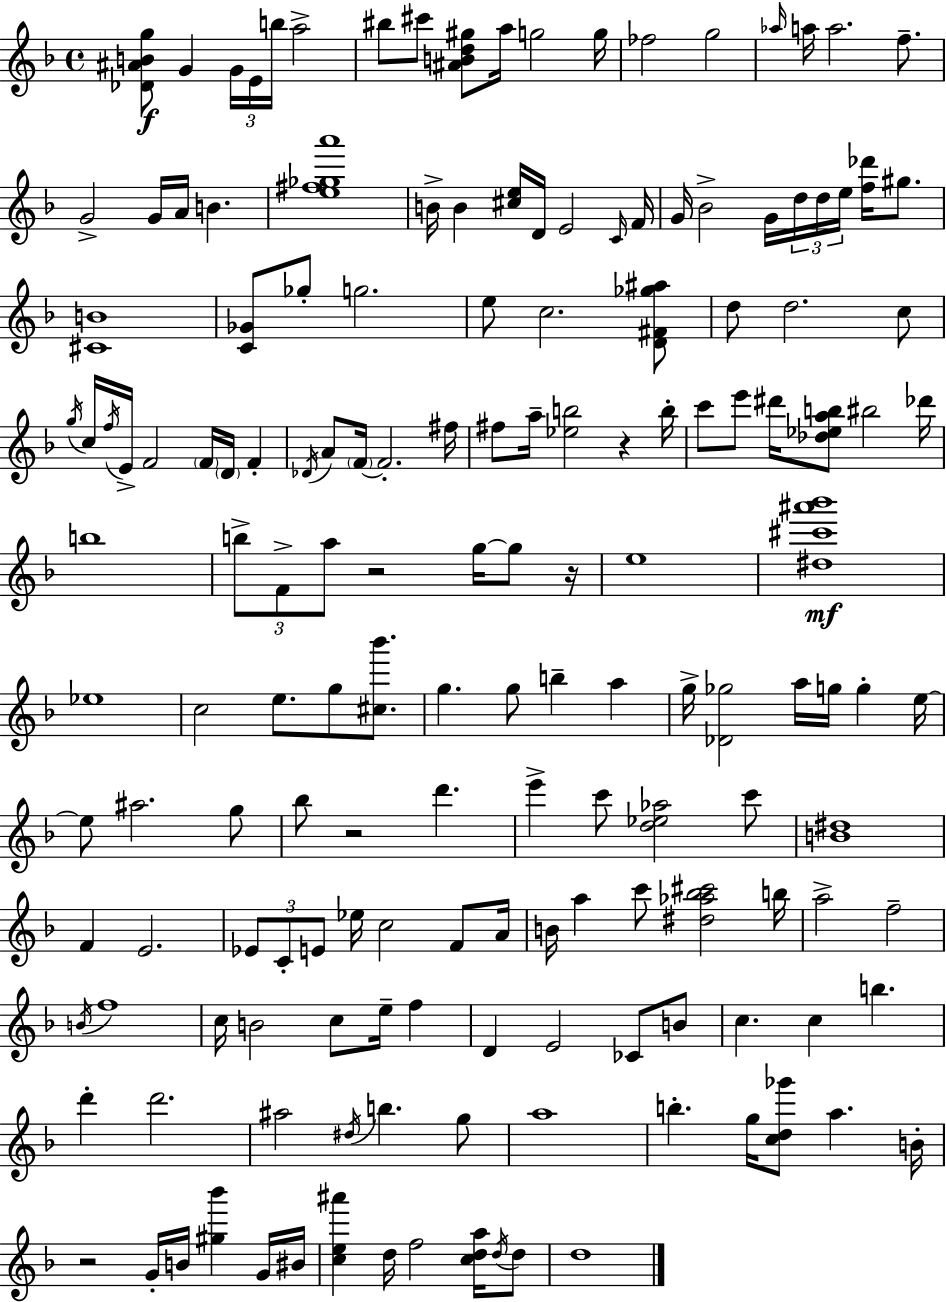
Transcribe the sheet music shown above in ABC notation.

X:1
T:
M:C
L:1/8
K:Dm
!f![_D^A=Bg] G2 (3G/2 E/2 =b/2 !accent!=a4 | ^b ^c' [^A=Bd^g] =a/2 =g4 =g/2 | _f4 g4 | {_a/2} =a/2 =a6 !tenuto!f3/2 |
!accent!G4 G/2 A/2 =B3 | [e^f_ga']8 | !accent!=B/2 =B2 [^ce]/2 D/2 E4 {=C/2} F/2 | G/2 !accent!B4 G/2 (3d/2 d/2 e/2 [f_d']/2 ^g3/2 |
[^C=B]8 | [C_G] ._g =g6 | e c6 [D^F_g^a] | d d6 c |
{/g/2} c/2 {/f/2} !accent!E/2 F4 F/2 D/2 .F2 | {/_D/2} A F/2- .F6 ^f/2 | ^f !tenuto!a/2 [_e=b]4 z2 .=b/2 | c' e' ^d'/2 [_d_ea=b] ^b4 _d'/2 |
=b8 | (3!accent!=b !accent!F a z4 g/2- g z/2 | e8 | !mf![^d^c'^a'b']8 |
_e8 | c4 e3/2 g [^cb']3/2 | g3 g !tenuto!=b2 a2 | !accent!g/2 [_D_g]4 a/2 =g/2 .=g2 e/2- |
e ^a6 g | b z4 d'3 | !accent!e'2 c' [d_e_a]4 c' | [=B^d]8 |
F2 E6 | (3_E .C =E _e/2 c4 F A/2 | =B/2 a2 c' [^d_a_b^c']4 =b/2 | !accent!a4 !tenuto!f4 |
{/=B/2} f8 | c/2 =B4 c !tenuto!e/2 f2 | D2 E4 _C =B | c3 c2 =b3 |
.d'2 d'6 | ^a4 {/^d/2} =b3 g | a8 | .=b3 g/2 [cd_g'] a3 .=B/2 |
z4 .G/2 =B/2 [^g_b']2 =G/2 ^B/2 | [ce^a']2 d/2 f4 [cd=a]/2 {/d/2} d | d8 |]